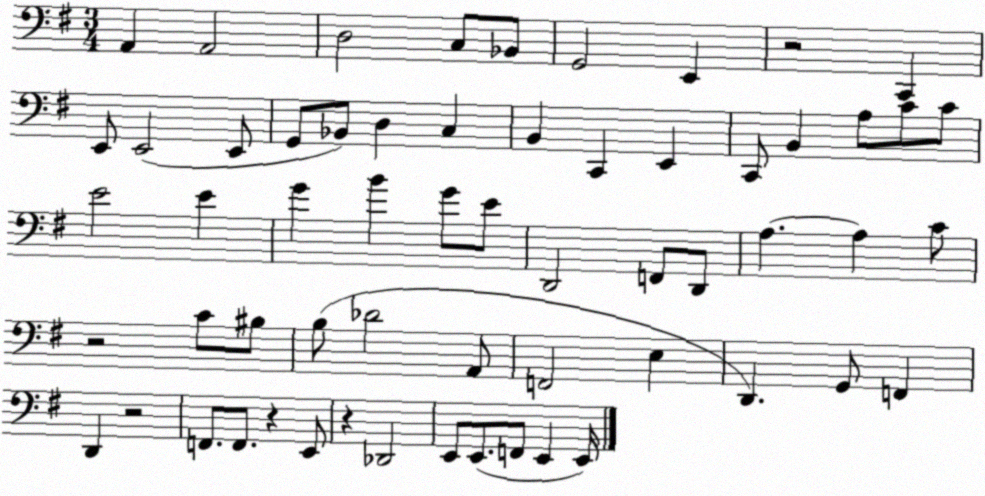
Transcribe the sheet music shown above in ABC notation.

X:1
T:
M:3/4
L:1/8
K:G clef=bass
A,,2 A,,4 | D,4 C, _B,, | G,,4 E,,2 | z4 C,,2 |
E,, (E,,4 E,, | G,, _B,,) D,2 C,2 | B,,2 C,,2 E,,2 | C,, B,,2 A, C C |
E4 E2 | G2 B2 G E | D,,4 =F,, D,, | A,3- A,2 C |
z4 C ^B, | (B, _D4 A,, | =F,,4 E,2 | D,,3) G,, =F,,2 |
D,,2 z4 | =F,,3/2 =F,,3/2 z2 E,, | z2 _D,,4 | E,, (E,,3/2 =F,, E,,2 E,,/2) |]